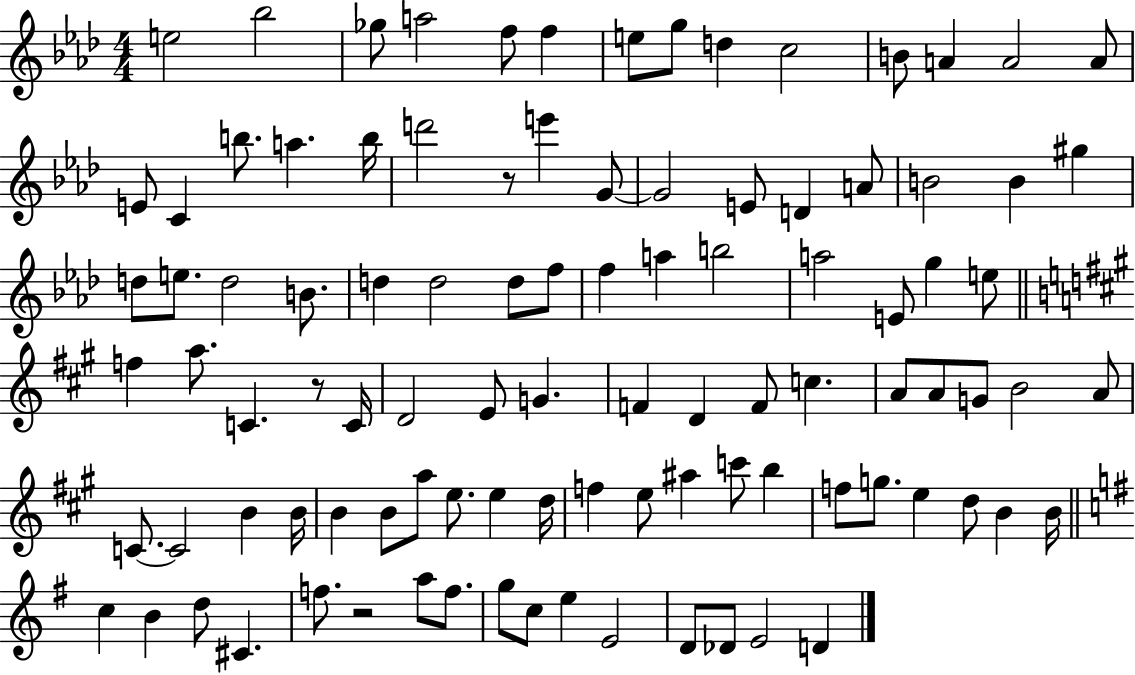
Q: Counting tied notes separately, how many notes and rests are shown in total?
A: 99